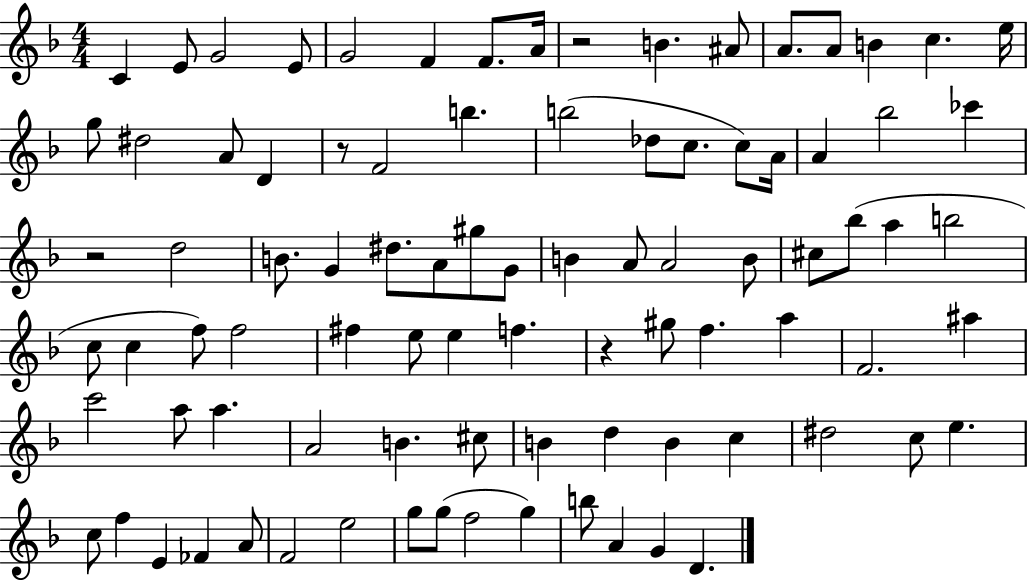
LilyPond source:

{
  \clef treble
  \numericTimeSignature
  \time 4/4
  \key f \major
  c'4 e'8 g'2 e'8 | g'2 f'4 f'8. a'16 | r2 b'4. ais'8 | a'8. a'8 b'4 c''4. e''16 | \break g''8 dis''2 a'8 d'4 | r8 f'2 b''4. | b''2( des''8 c''8. c''8) a'16 | a'4 bes''2 ces'''4 | \break r2 d''2 | b'8. g'4 dis''8. a'8 gis''8 g'8 | b'4 a'8 a'2 b'8 | cis''8 bes''8( a''4 b''2 | \break c''8 c''4 f''8) f''2 | fis''4 e''8 e''4 f''4. | r4 gis''8 f''4. a''4 | f'2. ais''4 | \break c'''2 a''8 a''4. | a'2 b'4. cis''8 | b'4 d''4 b'4 c''4 | dis''2 c''8 e''4. | \break c''8 f''4 e'4 fes'4 a'8 | f'2 e''2 | g''8 g''8( f''2 g''4) | b''8 a'4 g'4 d'4. | \break \bar "|."
}